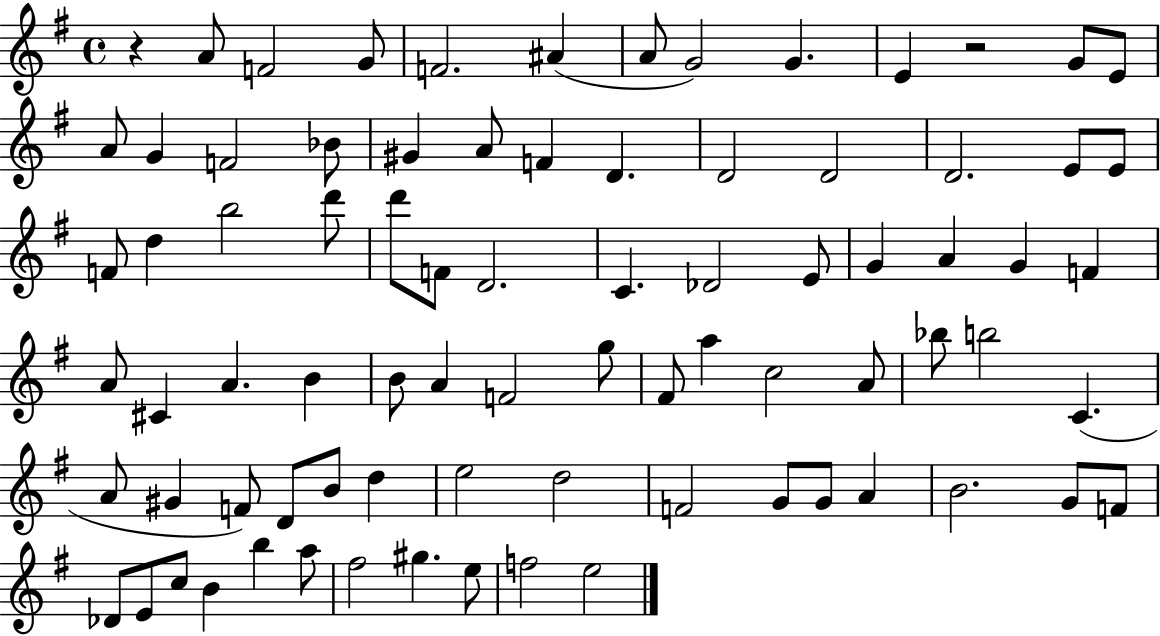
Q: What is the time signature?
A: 4/4